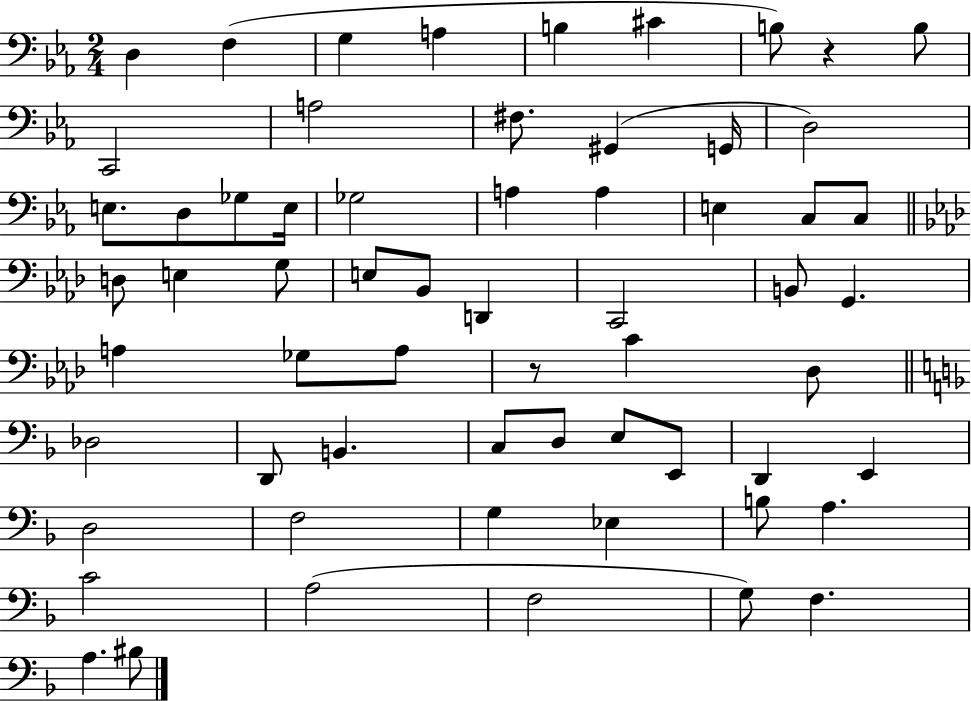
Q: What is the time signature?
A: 2/4